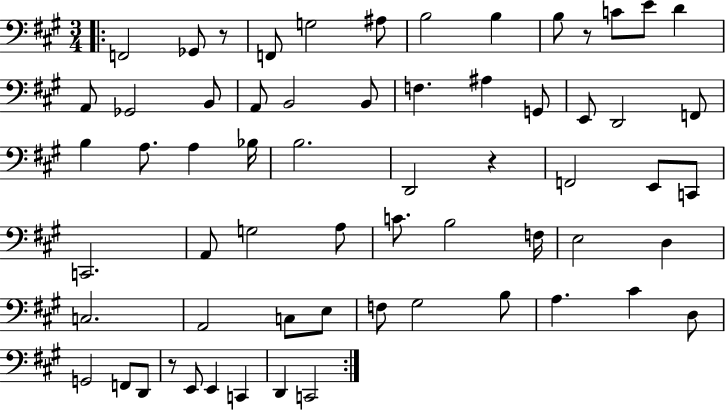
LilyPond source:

{
  \clef bass
  \numericTimeSignature
  \time 3/4
  \key a \major
  \repeat volta 2 { \bar ".|:" f,2 ges,8 r8 | f,8 g2 ais8 | b2 b4 | b8 r8 c'8 e'8 d'4 | \break a,8 ges,2 b,8 | a,8 b,2 b,8 | f4. ais4 g,8 | e,8 d,2 f,8 | \break b4 a8. a4 bes16 | b2. | d,2 r4 | f,2 e,8 c,8 | \break c,2. | a,8 g2 a8 | c'8. b2 f16 | e2 d4 | \break c2. | a,2 c8 e8 | f8 gis2 b8 | a4. cis'4 d8 | \break g,2 f,8 d,8 | r8 e,8 e,4 c,4 | d,4 c,2 | }
}